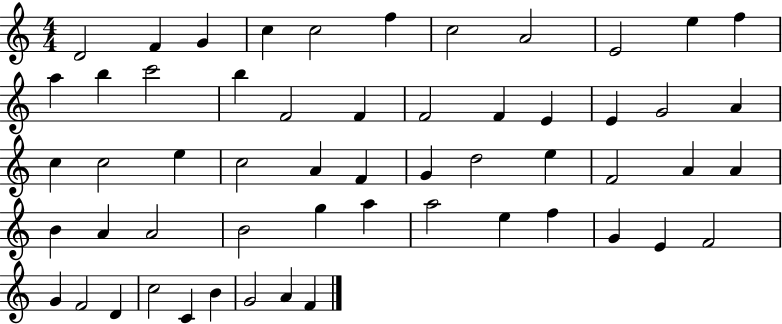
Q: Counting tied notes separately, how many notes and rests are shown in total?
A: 56